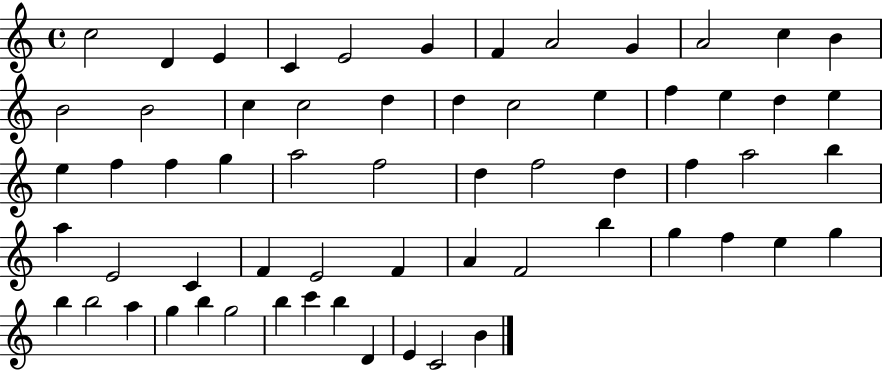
X:1
T:
M:C
L:1/8
K:C
c4 D2 E2 | C2 E4 G2 | F2 A4 G2 | A4 c2 B2 |
B4 B4 | c2 c4 d2 | d2 c4 e2 | f2 e2 d2 e2 |
e2 f2 f2 g2 | a4 f4 | d2 f4 d2 | f2 a4 b2 |
a2 E4 C2 | F2 E4 F2 | A2 F4 b2 | g2 f2 e2 g2 |
b2 b4 a2 | g2 b2 g4 | b2 c'2 b2 D2 | E2 C4 B2 |]